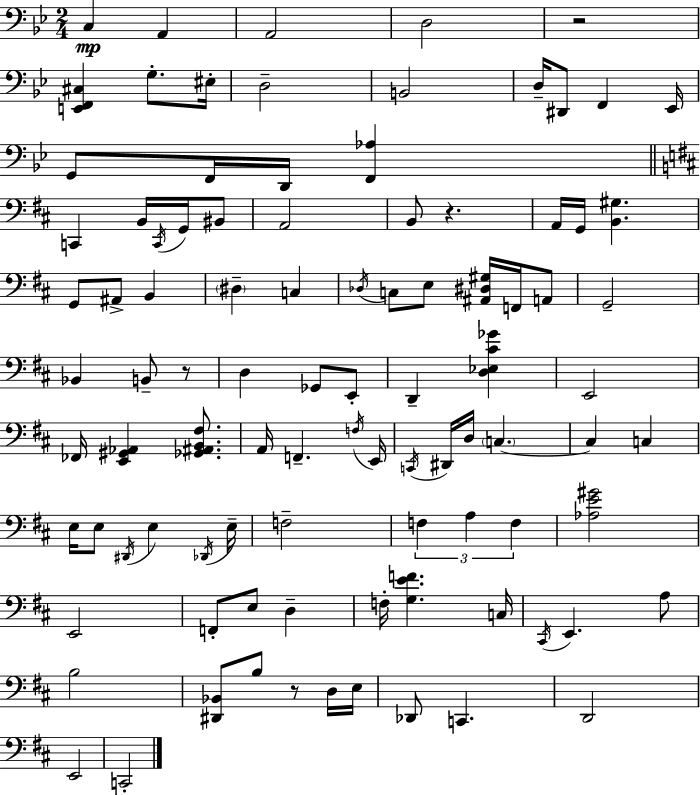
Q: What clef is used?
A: bass